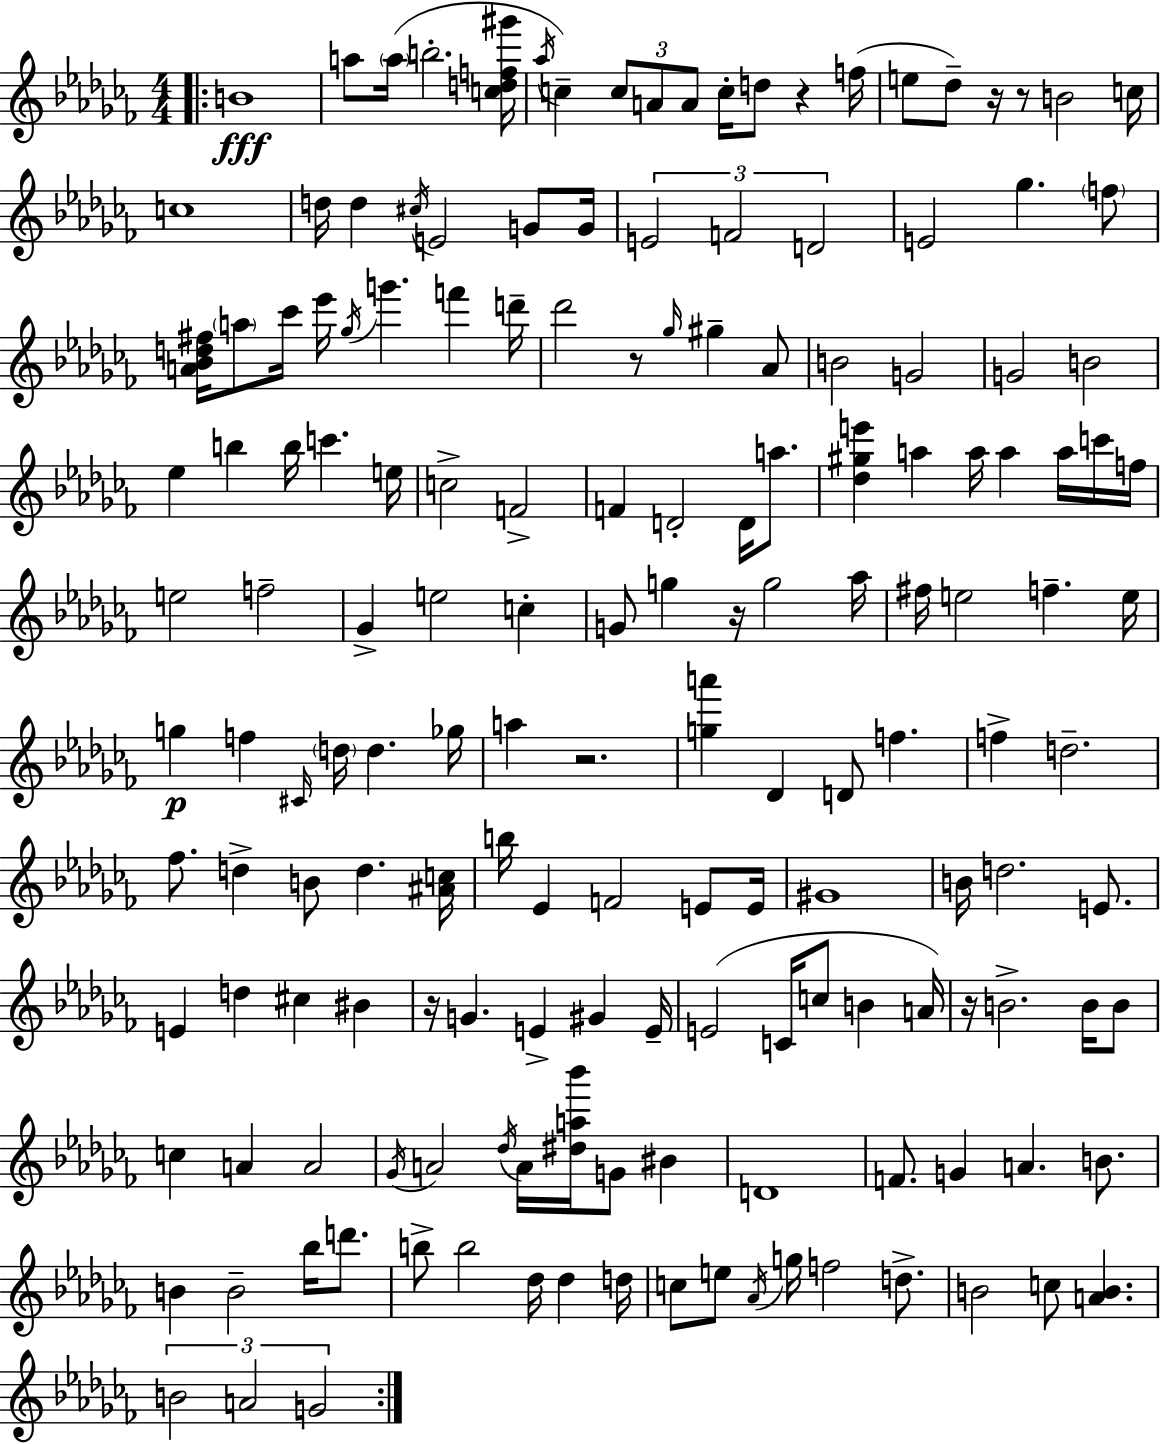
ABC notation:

X:1
T:
M:4/4
L:1/8
K:Abm
|: !fff!=B8 | =a (=a/2 .=b6 [=c=d=f^g']/2 | {/a/2} !tenuto!=c2) (3=c =A =A .=c/2 =d z2 (=f/2 | =e !tenuto!d) z/2 z =B4 =c/2 |
=c8 | =d/2 =d2 {/^c/2} =E4 =G =G/2 | (3=E4 =F4 =D4 | =E4 g3 =f |
[=AB=d^f]/2 =a c'/2 e'/2 {/g/2} =g'3 =f'2 !tenuto!=d'/2 | d'4 z {g/2} !tenuto!^g2 A | =B4 =G4 | =G4 =B4 |
e2 =b2 =b/2 =c'3 =e/2 | !accent!=c4 !accent!=F4 | =F2 .=D4 =D/2 =a3/2 | [d^g=e']2 =a2 =a/2 =a2 =a/2 =c'/2 =f/2 |
=e4 !tenuto!=f4 | !accent!G2 =e4 .=c2 | =G =g2 z/2 =g4 a/2 | ^f/2 =e4 !tenuto!=f3 =e/2 |
!p!=g2 =f2 {^C/2} =d/2 =d3 _g/2 | =a2 z6 | [=g=a']2 D2 =D =f3 | !accent!=f2 !tenuto!=d6 |
f3/2 !accent!=d2 =B =d3 [^A=c]/2 | =b/2 E2 =F4 =E =E/2 | ^G8 | =B/2 =d6 =E3/2 |
=E2 =d2 ^c2 ^B2 | z/2 =G3 !accent!=E2 ^G2 !tenuto!=E/2 | (=E4 =C/2 =c =B2 =A/2) | z/2 !accent!=B6 =B/2 =B |
=c2 =A2 =A4 | {/G/2} =A4 {/d/2} =A/2 [^d=ab']/2 =G ^B2 | =D8 | =F3/2 =G2 =A3 =B3/2 |
=B2 !tenuto!=B4 _b/2 =d'3/2 | !accent!=b =b4 d/2 d2 =d/2 | =c =e {/A/2} =g/2 =f4 !accent!=d3/2 | =B4 =c [=A=B]3 |
(3=B4 =A4 =G4 :|